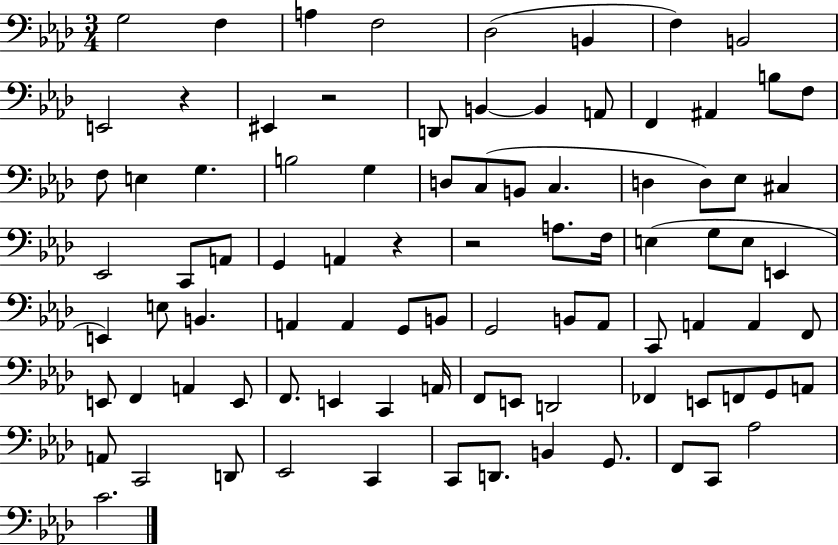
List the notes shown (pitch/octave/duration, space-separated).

G3/h F3/q A3/q F3/h Db3/h B2/q F3/q B2/h E2/h R/q E#2/q R/h D2/e B2/q B2/q A2/e F2/q A#2/q B3/e F3/e F3/e E3/q G3/q. B3/h G3/q D3/e C3/e B2/e C3/q. D3/q D3/e Eb3/e C#3/q Eb2/h C2/e A2/e G2/q A2/q R/q R/h A3/e. F3/s E3/q G3/e E3/e E2/q E2/q E3/e B2/q. A2/q A2/q G2/e B2/e G2/h B2/e Ab2/e C2/e A2/q A2/q F2/e E2/e F2/q A2/q E2/e F2/e. E2/q C2/q A2/s F2/e E2/e D2/h Fb2/q E2/e F2/e G2/e A2/e A2/e C2/h D2/e Eb2/h C2/q C2/e D2/e. B2/q G2/e. F2/e C2/e Ab3/h C4/h.